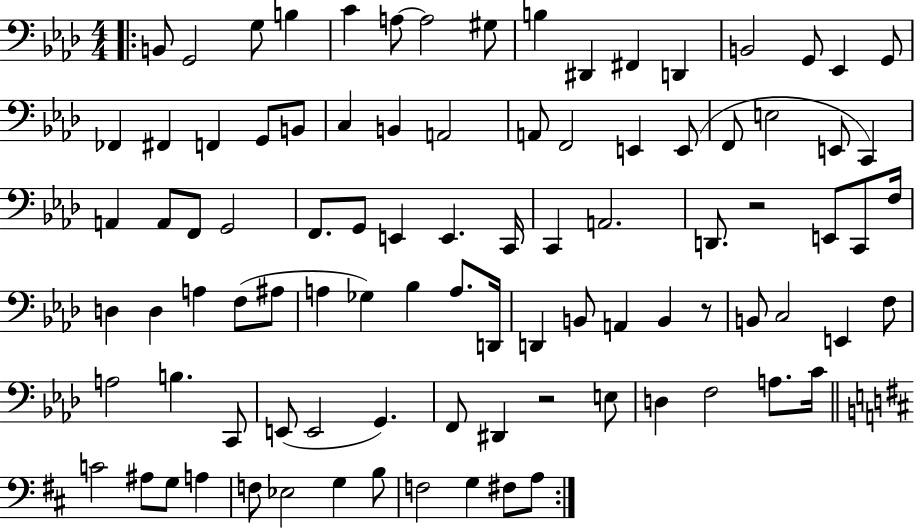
{
  \clef bass
  \numericTimeSignature
  \time 4/4
  \key aes \major
  \repeat volta 2 { \bar ".|:" b,8 g,2 g8 b4 | c'4 a8~ a2 gis8 | b4 dis,4 fis,4 d,4 | b,2 g,8 ees,4 g,8 | \break fes,4 fis,4 f,4 g,8 b,8 | c4 b,4 a,2 | a,8 f,2 e,4 e,8( | f,8 e2 e,8 c,4) | \break a,4 a,8 f,8 g,2 | f,8. g,8 e,4 e,4. c,16 | c,4 a,2. | d,8. r2 e,8 c,8 f16 | \break d4 d4 a4 f8( ais8 | a4 ges4) bes4 a8. d,16 | d,4 b,8 a,4 b,4 r8 | b,8 c2 e,4 f8 | \break a2 b4. c,8 | e,8( e,2 g,4.) | f,8 dis,4 r2 e8 | d4 f2 a8. c'16 | \break \bar "||" \break \key b \minor c'2 ais8 g8 a4 | f8 ees2 g4 b8 | f2 g4 fis8 a8 | }
}